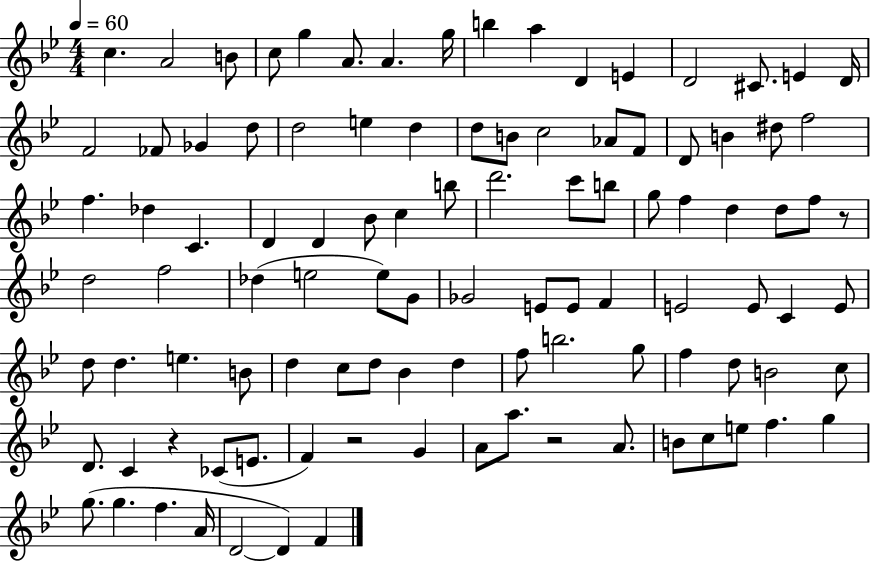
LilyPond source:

{
  \clef treble
  \numericTimeSignature
  \time 4/4
  \key bes \major
  \tempo 4 = 60
  c''4. a'2 b'8 | c''8 g''4 a'8. a'4. g''16 | b''4 a''4 d'4 e'4 | d'2 cis'8. e'4 d'16 | \break f'2 fes'8 ges'4 d''8 | d''2 e''4 d''4 | d''8 b'8 c''2 aes'8 f'8 | d'8 b'4 dis''8 f''2 | \break f''4. des''4 c'4. | d'4 d'4 bes'8 c''4 b''8 | d'''2. c'''8 b''8 | g''8 f''4 d''4 d''8 f''8 r8 | \break d''2 f''2 | des''4( e''2 e''8) g'8 | ges'2 e'8 e'8 f'4 | e'2 e'8 c'4 e'8 | \break d''8 d''4. e''4. b'8 | d''4 c''8 d''8 bes'4 d''4 | f''8 b''2. g''8 | f''4 d''8 b'2 c''8 | \break d'8. c'4 r4 ces'8( e'8. | f'4) r2 g'4 | a'8 a''8. r2 a'8. | b'8 c''8 e''8 f''4. g''4 | \break g''8.( g''4. f''4. a'16 | d'2~ d'4) f'4 | \bar "|."
}